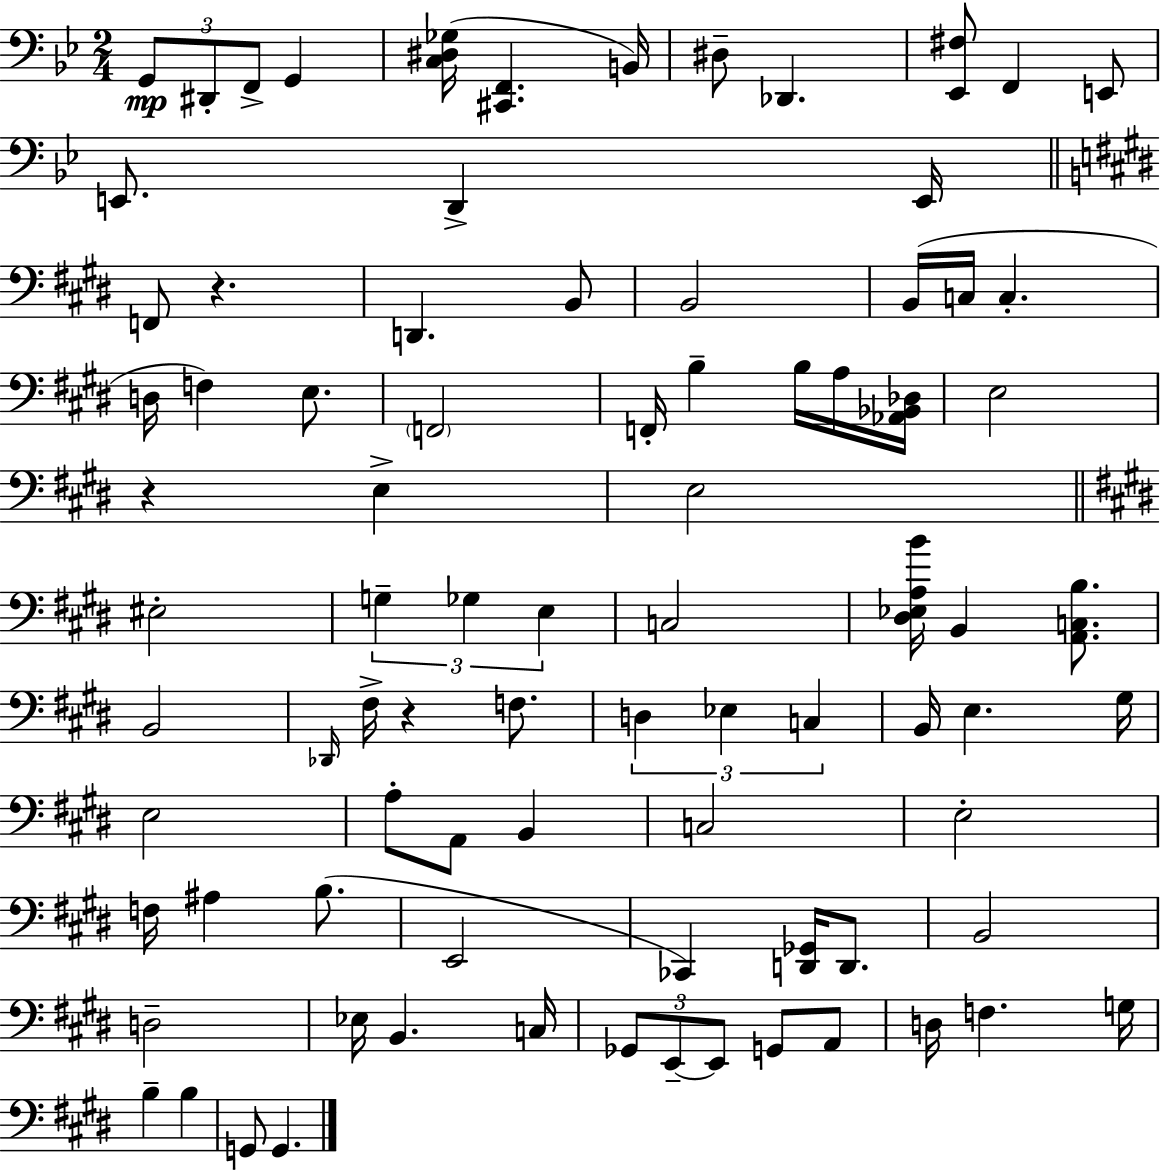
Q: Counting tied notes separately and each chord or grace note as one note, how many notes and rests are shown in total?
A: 85